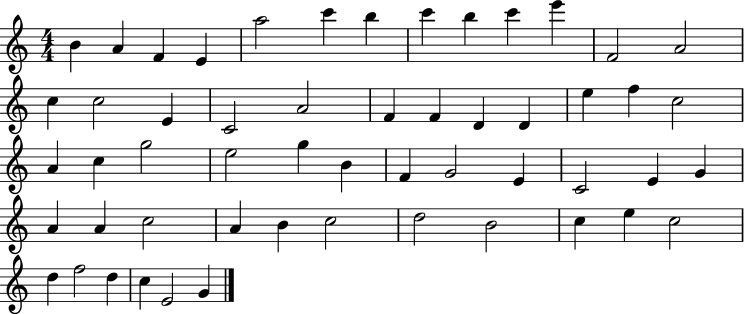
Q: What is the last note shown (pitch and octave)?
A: G4